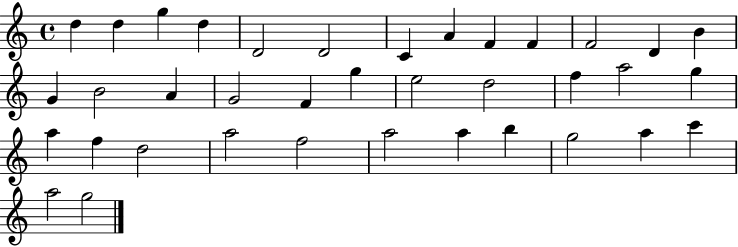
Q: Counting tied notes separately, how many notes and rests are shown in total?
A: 37